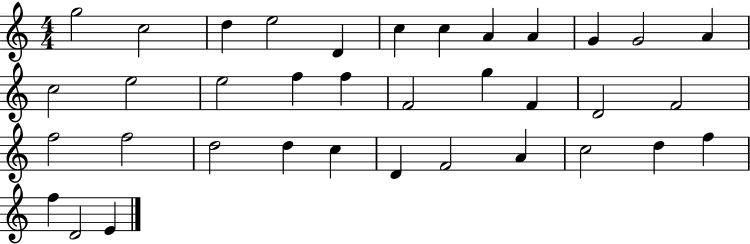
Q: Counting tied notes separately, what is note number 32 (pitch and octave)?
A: D5